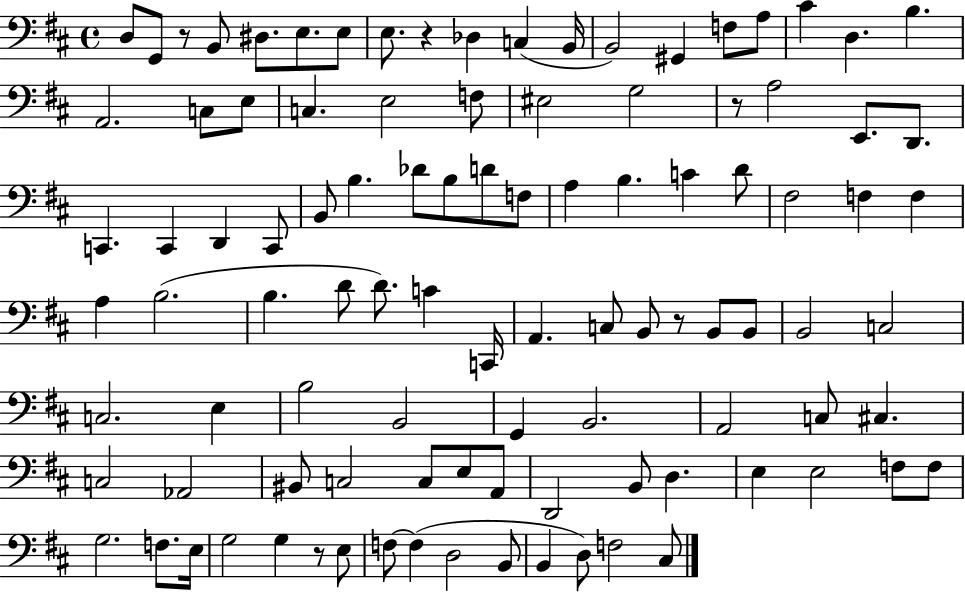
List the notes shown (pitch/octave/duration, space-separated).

D3/e G2/e R/e B2/e D#3/e. E3/e. E3/e E3/e. R/q Db3/q C3/q B2/s B2/h G#2/q F3/e A3/e C#4/q D3/q. B3/q. A2/h. C3/e E3/e C3/q. E3/h F3/e E#3/h G3/h R/e A3/h E2/e. D2/e. C2/q. C2/q D2/q C2/e B2/e B3/q. Db4/e B3/e D4/e F3/e A3/q B3/q. C4/q D4/e F#3/h F3/q F3/q A3/q B3/h. B3/q. D4/e D4/e. C4/q C2/s A2/q. C3/e B2/e R/e B2/e B2/e B2/h C3/h C3/h. E3/q B3/h B2/h G2/q B2/h. A2/h C3/e C#3/q. C3/h Ab2/h B#2/e C3/h C3/e E3/e A2/e D2/h B2/e D3/q. E3/q E3/h F3/e F3/e G3/h. F3/e. E3/s G3/h G3/q R/e E3/e F3/e F3/q D3/h B2/e B2/q D3/e F3/h C#3/e